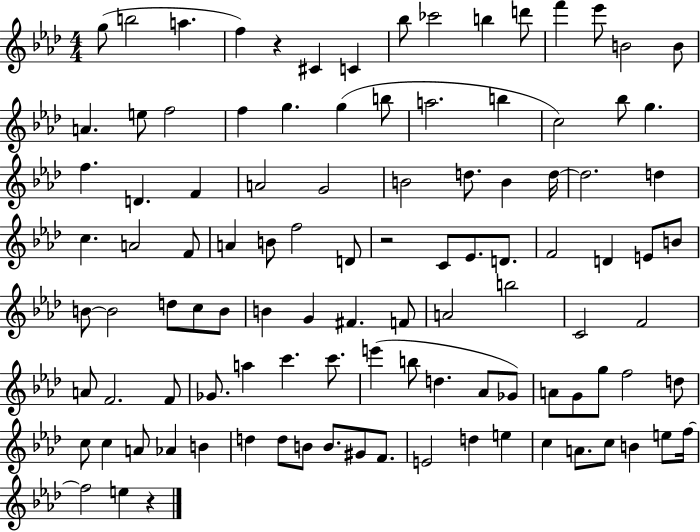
{
  \clef treble
  \numericTimeSignature
  \time 4/4
  \key aes \major
  g''8( b''2 a''4. | f''4) r4 cis'4 c'4 | bes''8 ces'''2 b''4 d'''8 | f'''4 ees'''8 b'2 b'8 | \break a'4. e''8 f''2 | f''4 g''4. g''4( b''8 | a''2. b''4 | c''2) bes''8 g''4. | \break f''4. d'4. f'4 | a'2 g'2 | b'2 d''8. b'4 d''16~ | d''2. d''4 | \break c''4. a'2 f'8 | a'4 b'8 f''2 d'8 | r2 c'8 ees'8. d'8. | f'2 d'4 e'8 b'8 | \break b'8~ b'2 d''8 c''8 b'8 | b'4 g'4 fis'4. f'8 | a'2 b''2 | c'2 f'2 | \break a'8 f'2. f'8 | ges'8. a''4 c'''4. c'''8. | e'''4( b''8 d''4. aes'8 ges'8) | a'8 g'8 g''8 f''2 d''8 | \break c''8 c''4 a'8 aes'4 b'4 | d''4 d''8 b'8 b'8. gis'8 f'8. | e'2 d''4 e''4 | c''4 a'8. c''8 b'4 e''8 f''16~ | \break f''2 e''4 r4 | \bar "|."
}